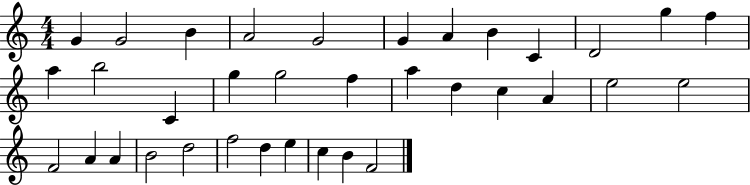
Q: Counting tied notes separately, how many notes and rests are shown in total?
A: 35